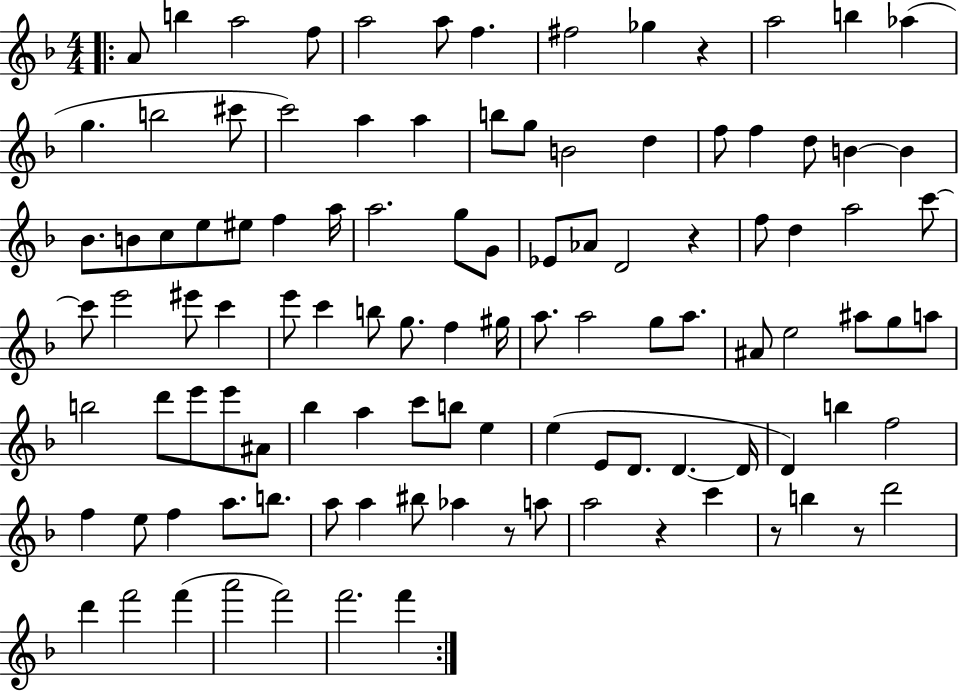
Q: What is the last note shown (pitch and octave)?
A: F6